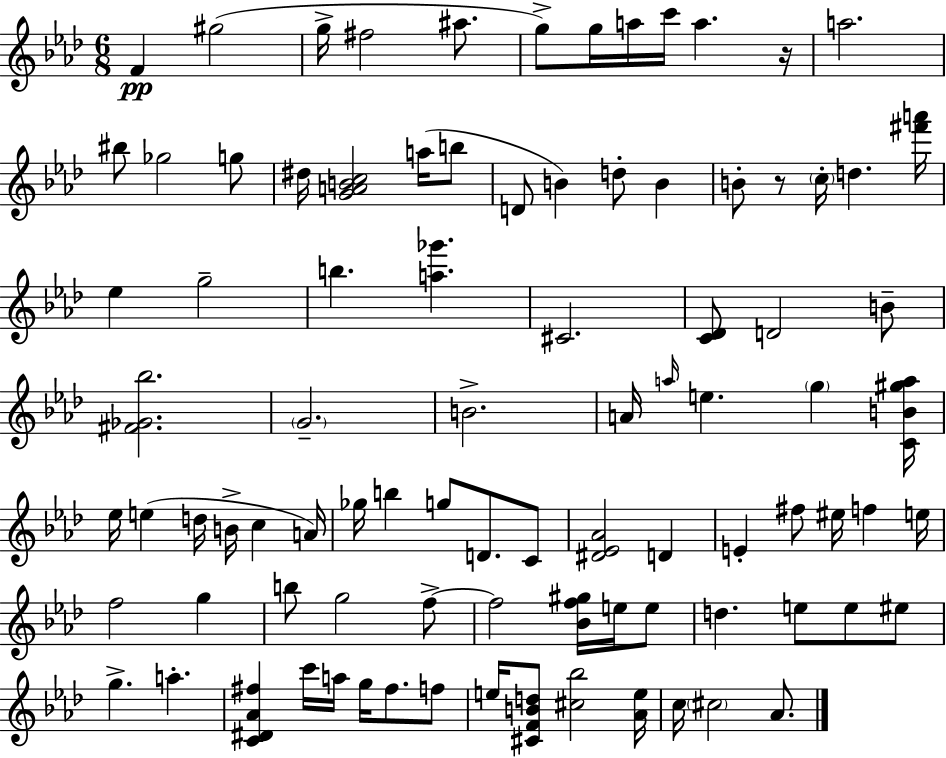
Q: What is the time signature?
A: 6/8